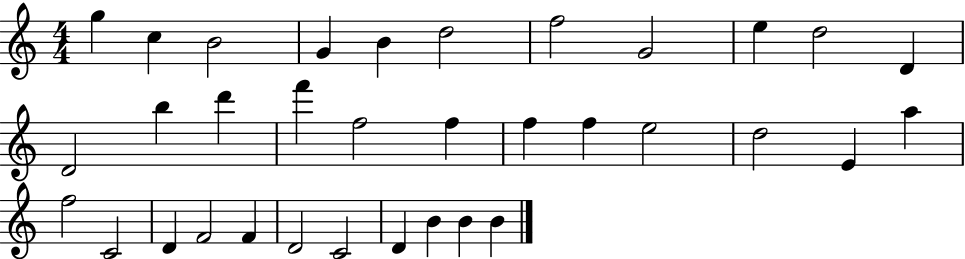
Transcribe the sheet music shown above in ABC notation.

X:1
T:
M:4/4
L:1/8
K:C
g2 c2 B4 | G2 B2 d4 | f4 G4 | e2 d4 D2 |
D4 b2 d'2 | f'2 f4 f2 | f2 f2 e4 | d4 E2 a2 |
f4 C4 | D2 F4 F2 | D4 C4 | D2 B2 B2 B2 |]